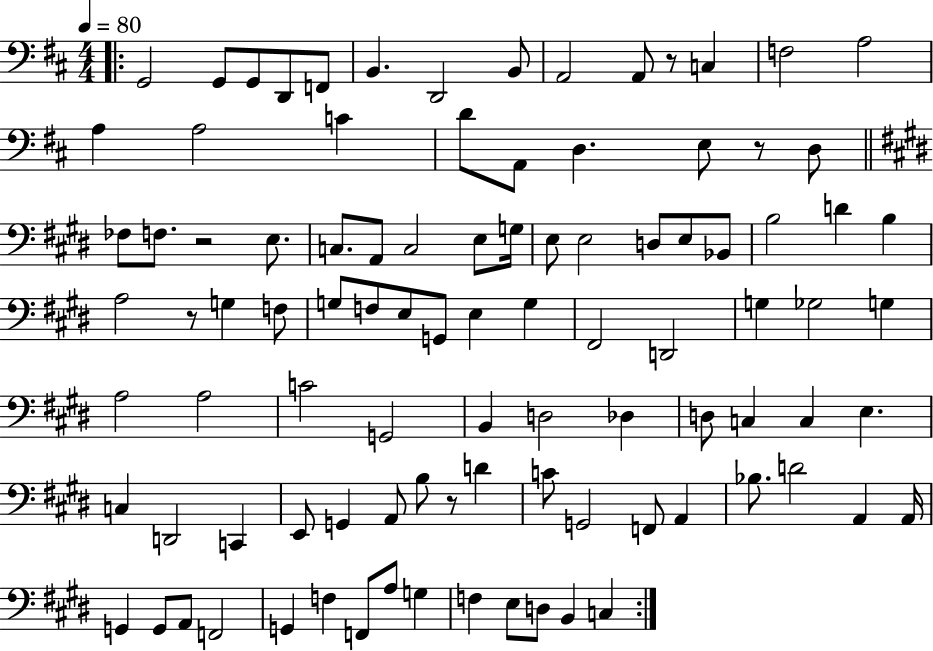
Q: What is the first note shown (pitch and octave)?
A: G2